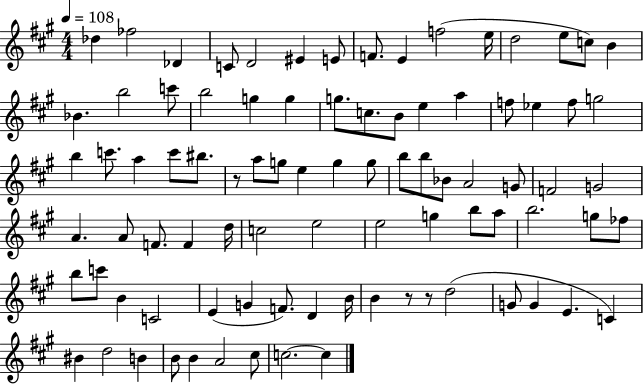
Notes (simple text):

Db5/q Fb5/h Db4/q C4/e D4/h E#4/q E4/e F4/e. E4/q F5/h E5/s D5/h E5/e C5/e B4/q Bb4/q. B5/h C6/e B5/h G5/q G5/q G5/e. C5/e. B4/e E5/q A5/q F5/e Eb5/q F5/e G5/h B5/q C6/e. A5/q C6/e B#5/e. R/e A5/e G5/e E5/q G5/q G5/e B5/e B5/e Bb4/e A4/h G4/e F4/h G4/h A4/q. A4/e F4/e. F4/q D5/s C5/h E5/h E5/h G5/q B5/e A5/e B5/h. G5/e Fb5/e B5/e C6/e B4/q C4/h E4/q G4/q F4/e. D4/q B4/s B4/q R/e R/e D5/h G4/e G4/q E4/q. C4/q B#4/q D5/h B4/q B4/e B4/q A4/h C#5/e C5/h. C5/q